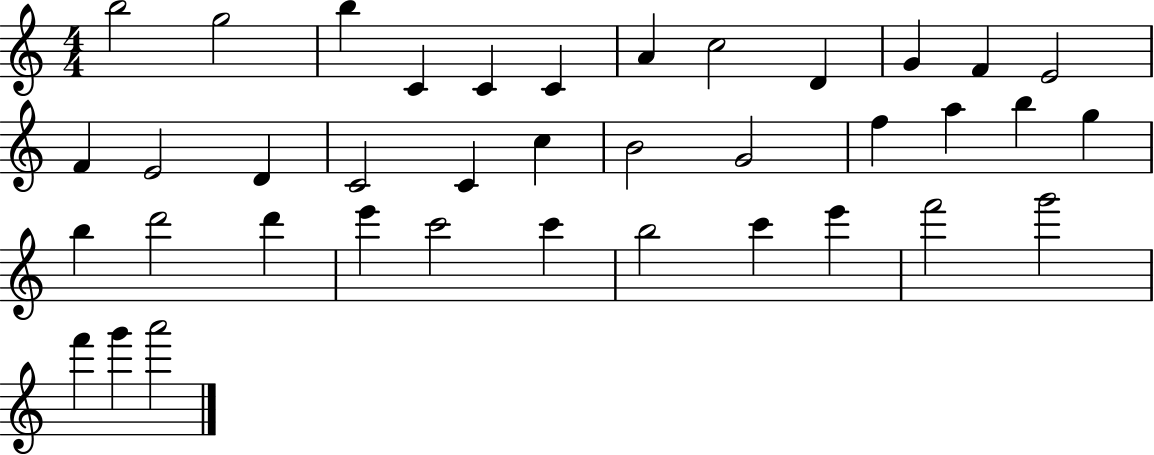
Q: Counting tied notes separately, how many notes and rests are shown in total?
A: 38